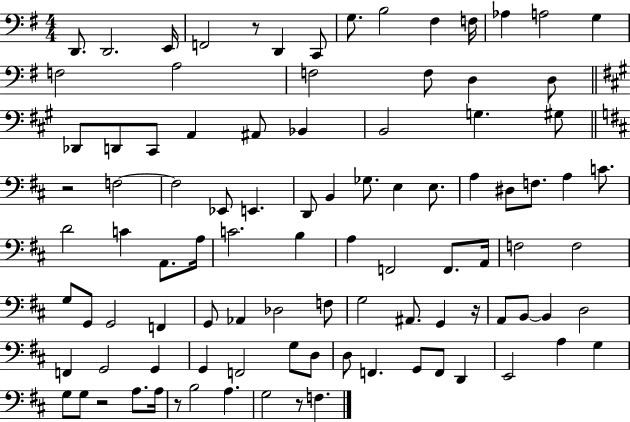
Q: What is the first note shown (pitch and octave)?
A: D2